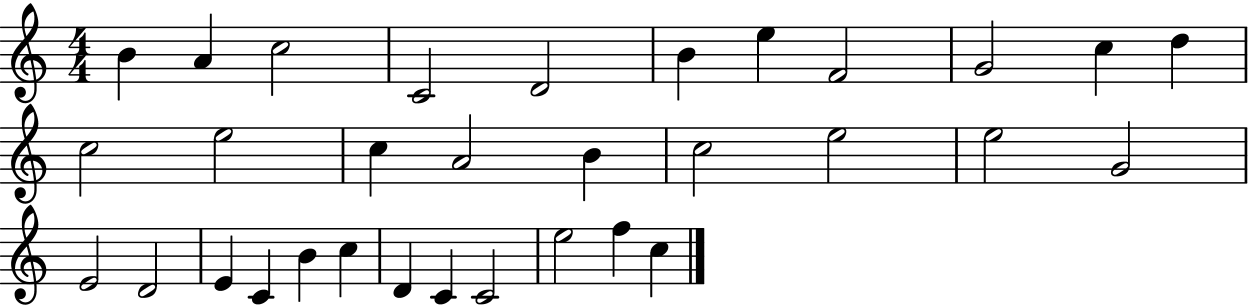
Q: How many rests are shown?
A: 0